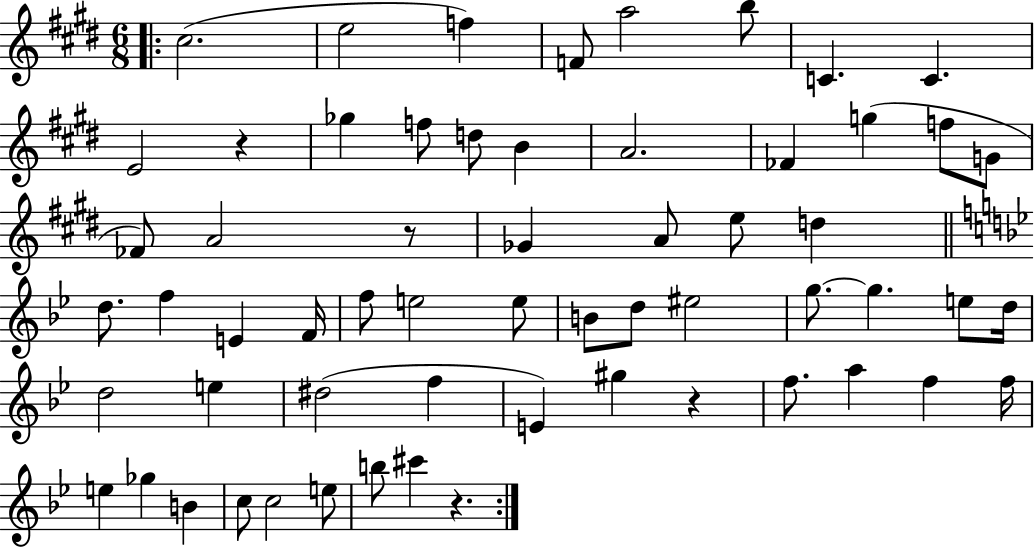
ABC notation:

X:1
T:
M:6/8
L:1/8
K:E
|: (c6 | e4 =f2) | =F a4 b | =C3 =C3 |
E4 z2 | _g2 =f =d B2 | A6 | _F2 (=g2 =f =G |
_F) A4 z | _G2 A e =d2 ||
K:Bb
d3/2 f2 =E2 F/2 | f =e4 =e | =B d ^e4 | g3/2- g3 =e d/2 |
d4 =e2 | (^d4 f2 | =E2) ^g2 z2 | f3/2 a2 f2 f/2 |
=e2 _g2 =B2 | c c4 =e | =b ^c'2 z3 :|